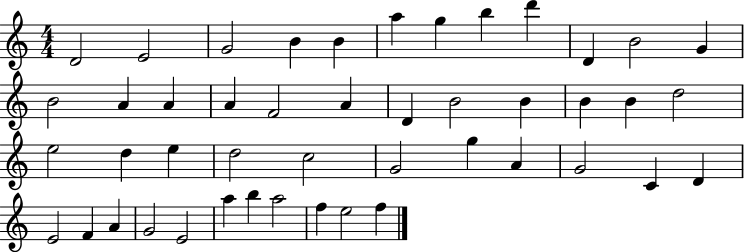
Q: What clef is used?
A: treble